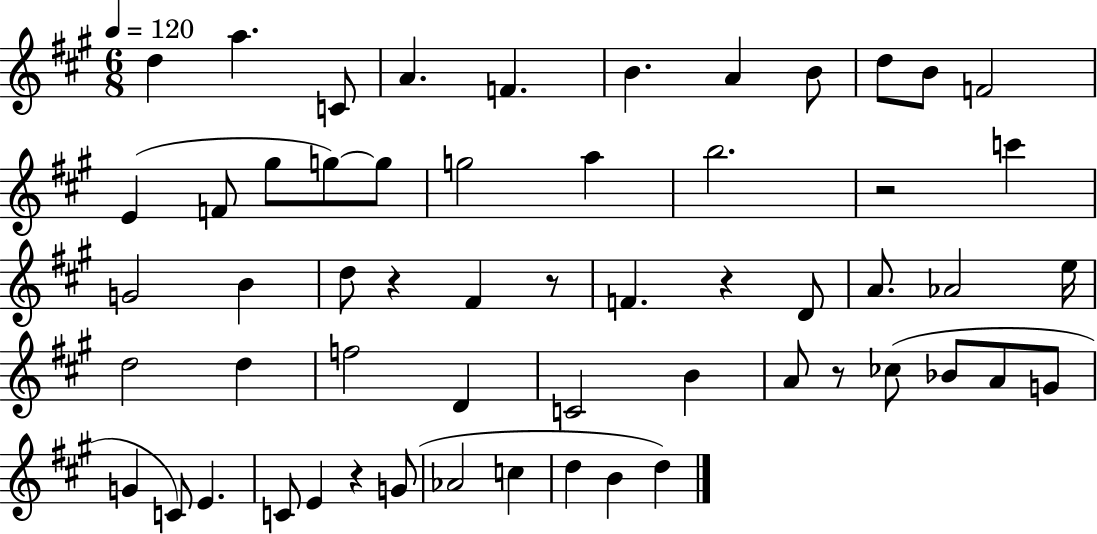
D5/q A5/q. C4/e A4/q. F4/q. B4/q. A4/q B4/e D5/e B4/e F4/h E4/q F4/e G#5/e G5/e G5/e G5/h A5/q B5/h. R/h C6/q G4/h B4/q D5/e R/q F#4/q R/e F4/q. R/q D4/e A4/e. Ab4/h E5/s D5/h D5/q F5/h D4/q C4/h B4/q A4/e R/e Cb5/e Bb4/e A4/e G4/e G4/q C4/e E4/q. C4/e E4/q R/q G4/e Ab4/h C5/q D5/q B4/q D5/q